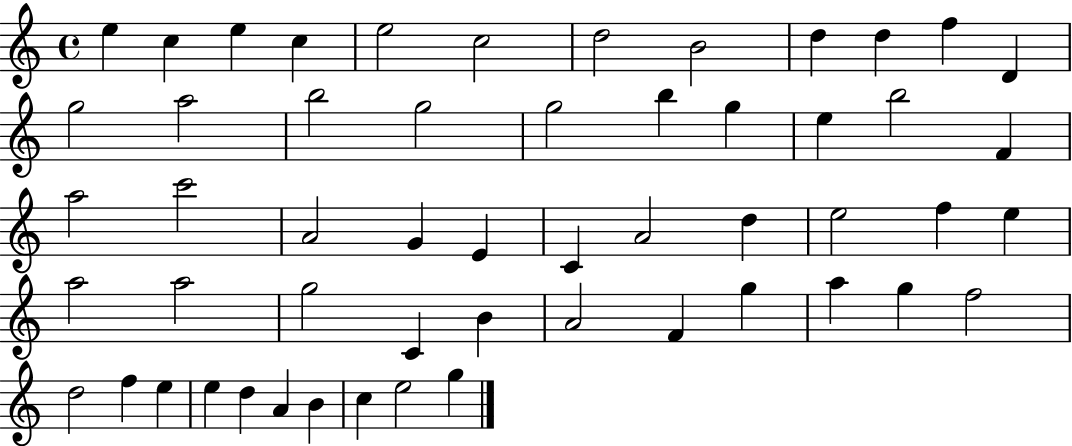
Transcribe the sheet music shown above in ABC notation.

X:1
T:
M:C
L:1/8
K:C
e2 c2 e2 c2 | e4 c4 | d4 B4 | d2 d2 f2 D2 |
g4 a4 | b4 g4 | g4 b2 g2 | e2 b4 F2 |
a4 c'4 | A4 G2 E2 | C2 A4 d2 | e4 f2 e2 |
a4 a4 | g4 C2 B2 | A4 F2 g2 | a2 g2 f4 |
d4 f2 e2 | e2 d2 A2 B2 | c2 e4 g2 |]